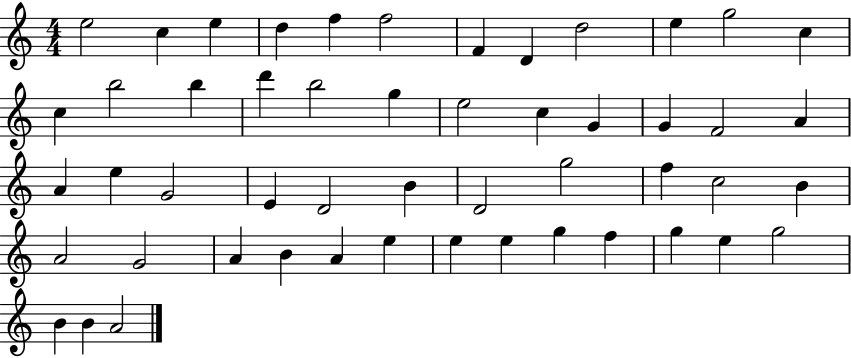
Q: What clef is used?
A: treble